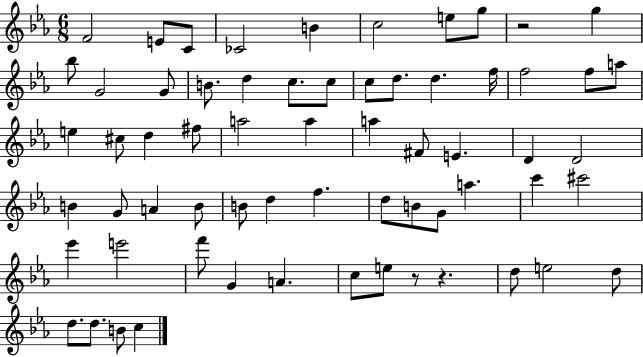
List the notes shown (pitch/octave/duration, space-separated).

F4/h E4/e C4/e Cb4/h B4/q C5/h E5/e G5/e R/h G5/q Bb5/e G4/h G4/e B4/e. D5/q C5/e. C5/e C5/e D5/e. D5/q. F5/s F5/h F5/e A5/e E5/q C#5/e D5/q F#5/e A5/h A5/q A5/q F#4/e E4/q. D4/q D4/h B4/q G4/e A4/q B4/e B4/e D5/q F5/q. D5/e B4/e G4/e A5/q. C6/q C#6/h Eb6/q E6/h F6/e G4/q A4/q. C5/e E5/e R/e R/q. D5/e E5/h D5/e D5/e. D5/e. B4/e C5/q